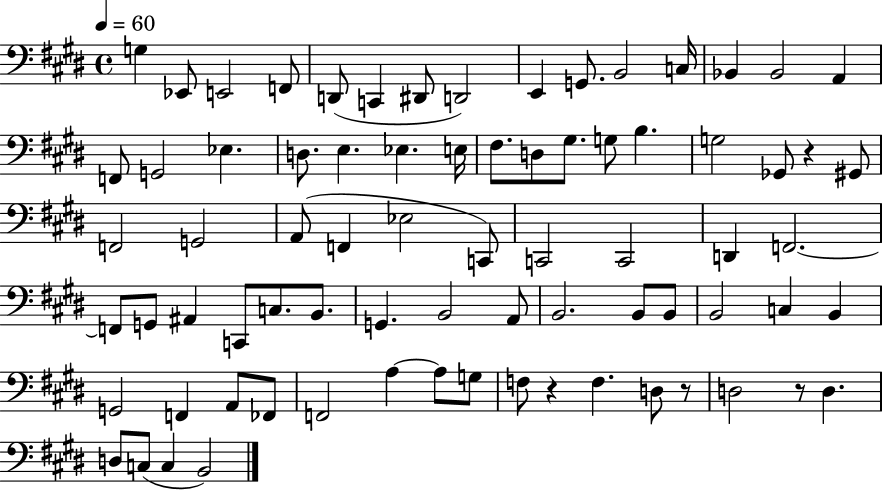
X:1
T:
M:C
L:1/8
Q:1/4=60
K:E clef=bass
=G,2 _E,, =E,,4 =F,, | (=D,, =C,,2 ^D,, =D,,4) | E,,2 =G,,3/2 B,,4 =C,/2 | _B,,2 _B,,4 A,,2 |
=F,, =G,,4 _E,3 | =D,3/2 E,3 _E,3 =E,/2 | F,3/2 =D, G,3/2 =G, B,3 | =G,4 _G,, z2 ^G,, |
=F,,4 =G,,4 | (A,, =F,,2 _E,4 =C,,) | =C,,4 =C,,4 | =D,,2 =F,,6- |
=F,, =G,, ^A,,2 =C,, =C,3/2 B,,3/2 | =G,,3 B,,4 A,, | B,,6 B,, B,, | B,,4 =C,2 B,,2 |
=G,,4 =F,,2 A,, _F,, | =F,,4 A,2- A, =G, | =F, z2 =F,3 =D, z | =D,4 z =D,3 |
=D, (=C, =C,2 B,,4) |]